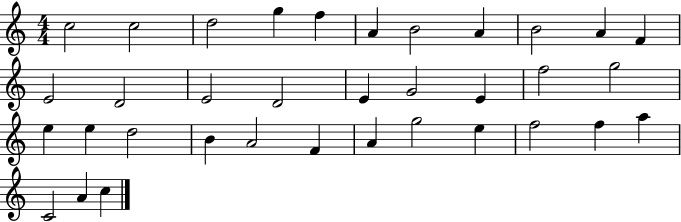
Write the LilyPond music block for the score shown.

{
  \clef treble
  \numericTimeSignature
  \time 4/4
  \key c \major
  c''2 c''2 | d''2 g''4 f''4 | a'4 b'2 a'4 | b'2 a'4 f'4 | \break e'2 d'2 | e'2 d'2 | e'4 g'2 e'4 | f''2 g''2 | \break e''4 e''4 d''2 | b'4 a'2 f'4 | a'4 g''2 e''4 | f''2 f''4 a''4 | \break c'2 a'4 c''4 | \bar "|."
}